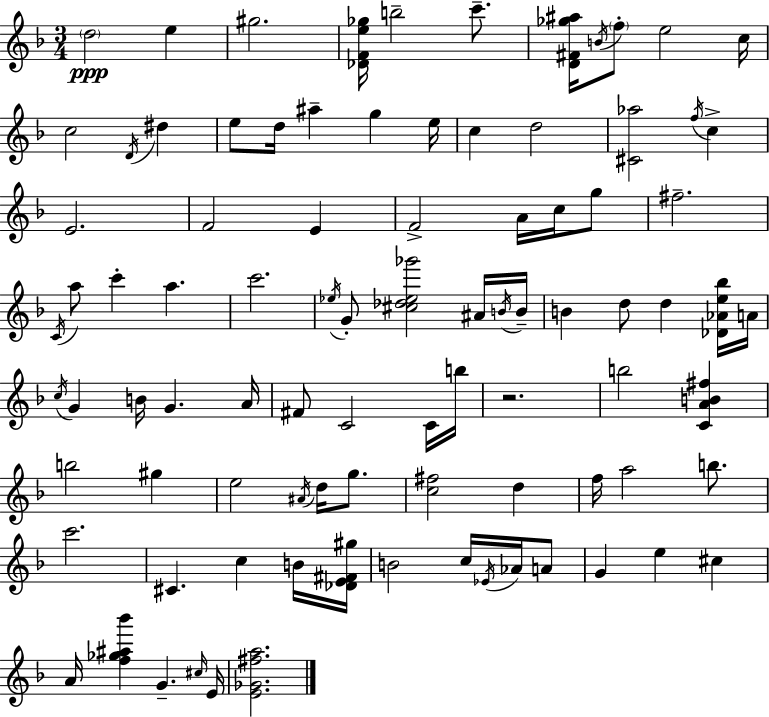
D5/h E5/q G#5/h. [Db4,F4,E5,Gb5]/s B5/h C6/e. [D4,F#4,Gb5,A#5]/s {B4/s} F5/e E5/h C5/s C5/h {D4/s} D#5/q E5/e D5/s A#5/q G5/q E5/s C5/q D5/h [C#4,Ab5]/h {F5/s} C5/q E4/h. F4/h E4/q F4/h A4/s C5/s G5/e F#5/h. {C4/s} A5/e C6/q A5/q. C6/h. {Eb5/s} G4/e [C#5,Db5,Eb5,Gb6]/h A#4/s {B4/s} B4/s B4/q D5/e D5/q [Db4,Ab4,E5,Bb5]/s A4/s {C5/s} G4/q B4/s G4/q. A4/s F#4/e C4/h C4/s B5/s R/h. B5/h [C4,A4,B4,F#5]/q B5/h G#5/q E5/h {A#4/s} D5/s G5/e. [C5,F#5]/h D5/q F5/s A5/h B5/e. C6/h. C#4/q. C5/q B4/s [Db4,E4,F#4,G#5]/s B4/h C5/s {Eb4/s} Ab4/s A4/e G4/q E5/q C#5/q A4/s [F5,Gb5,A#5,Bb6]/q G4/q. {C#5/s} E4/s [E4,Gb4,F#5,A5]/h.